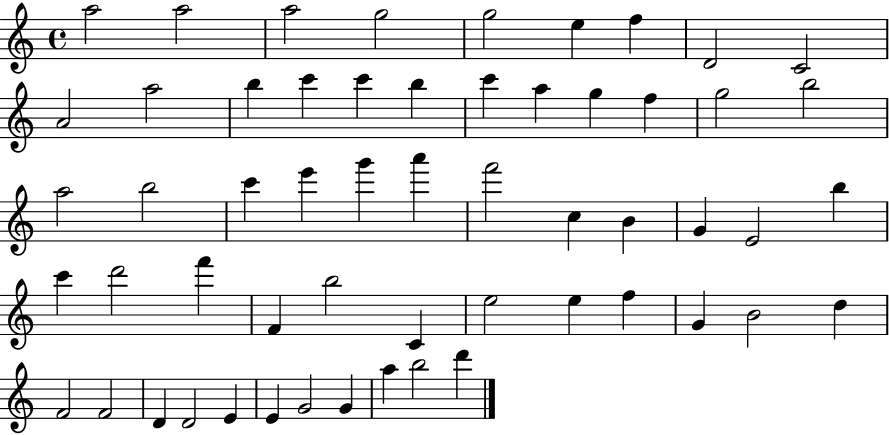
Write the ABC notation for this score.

X:1
T:
M:C
L:1/8
K:C
a4 a4 | a4 g4 | g4 e2 f2 | D4 C4 |
A4 a4 | b2 c'2 c'2 b2 | c'2 a2 g2 f2 | g4 b4 |
a4 b4 | c'2 e'2 g'2 a'2 | f'4 c2 B2 | G2 E4 b2 |
c'2 d'4 f'2 | F2 b4 C2 | e4 e2 f2 | G2 B4 d2 |
F4 F4 | D2 D4 E2 | E2 G4 G2 | a2 b4 d'2 |]